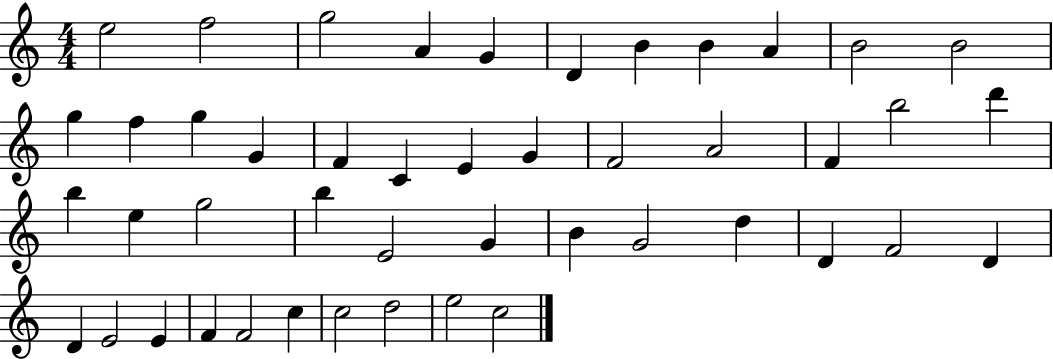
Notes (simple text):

E5/h F5/h G5/h A4/q G4/q D4/q B4/q B4/q A4/q B4/h B4/h G5/q F5/q G5/q G4/q F4/q C4/q E4/q G4/q F4/h A4/h F4/q B5/h D6/q B5/q E5/q G5/h B5/q E4/h G4/q B4/q G4/h D5/q D4/q F4/h D4/q D4/q E4/h E4/q F4/q F4/h C5/q C5/h D5/h E5/h C5/h